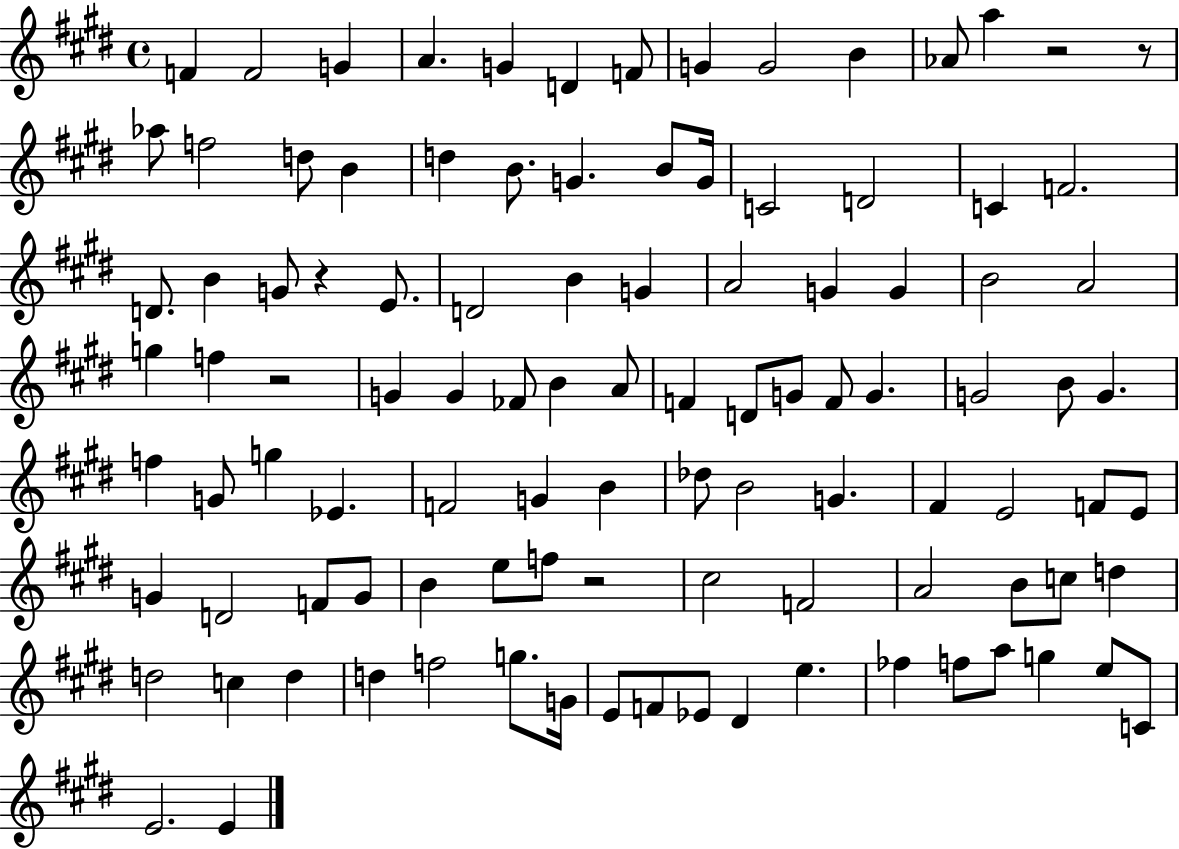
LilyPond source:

{
  \clef treble
  \time 4/4
  \defaultTimeSignature
  \key e \major
  f'4 f'2 g'4 | a'4. g'4 d'4 f'8 | g'4 g'2 b'4 | aes'8 a''4 r2 r8 | \break aes''8 f''2 d''8 b'4 | d''4 b'8. g'4. b'8 g'16 | c'2 d'2 | c'4 f'2. | \break d'8. b'4 g'8 r4 e'8. | d'2 b'4 g'4 | a'2 g'4 g'4 | b'2 a'2 | \break g''4 f''4 r2 | g'4 g'4 fes'8 b'4 a'8 | f'4 d'8 g'8 f'8 g'4. | g'2 b'8 g'4. | \break f''4 g'8 g''4 ees'4. | f'2 g'4 b'4 | des''8 b'2 g'4. | fis'4 e'2 f'8 e'8 | \break g'4 d'2 f'8 g'8 | b'4 e''8 f''8 r2 | cis''2 f'2 | a'2 b'8 c''8 d''4 | \break d''2 c''4 d''4 | d''4 f''2 g''8. g'16 | e'8 f'8 ees'8 dis'4 e''4. | fes''4 f''8 a''8 g''4 e''8 c'8 | \break e'2. e'4 | \bar "|."
}